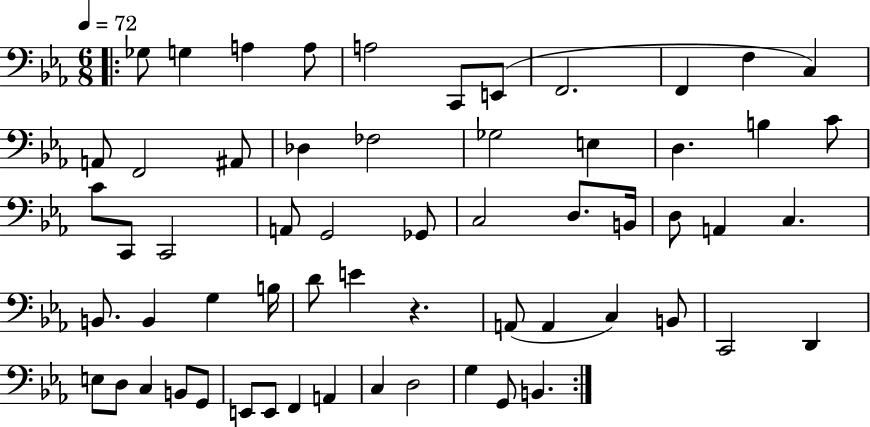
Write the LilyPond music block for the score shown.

{
  \clef bass
  \numericTimeSignature
  \time 6/8
  \key ees \major
  \tempo 4 = 72
  \repeat volta 2 { \bar ".|:" ges8 g4 a4 a8 | a2 c,8 e,8( | f,2. | f,4 f4 c4) | \break a,8 f,2 ais,8 | des4 fes2 | ges2 e4 | d4. b4 c'8 | \break c'8 c,8 c,2 | a,8 g,2 ges,8 | c2 d8. b,16 | d8 a,4 c4. | \break b,8. b,4 g4 b16 | d'8 e'4 r4. | a,8( a,4 c4) b,8 | c,2 d,4 | \break e8 d8 c4 b,8 g,8 | e,8 e,8 f,4 a,4 | c4 d2 | g4 g,8 b,4. | \break }
}